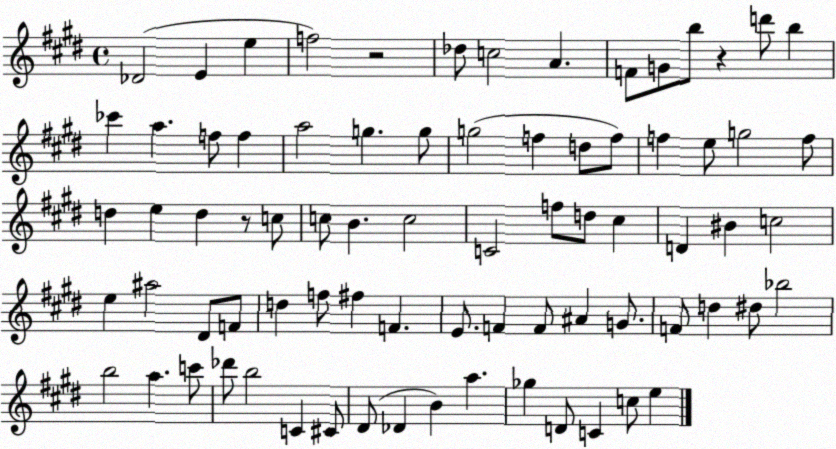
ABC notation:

X:1
T:
M:C
L:1/8
K:E
(_D4 E2 e2 | =f4) z4 | _d =c4 A3 | =F =G b z2 =d' b2 |
_c'2 a3 =f =f2 | a4 =g3 =g | (=g4 =f2 =d =f) | =f2 e =g4 =f |
=d2 e2 =d2 z =c | =c B3 =c4 | =C4 =f =d ^c2 | =D2 ^B2 =c4 |
e2 ^a4 D =F | =d2 =f ^f2 =F3 | E3/2 =F2 =F ^A2 =G3/2 | =F =d2 ^d _b4 |
b4 a3 =c' | _d' b4 =C2 ^C | (D _D2 B2) a3 | _g2 =D =C2 =c e2 |]